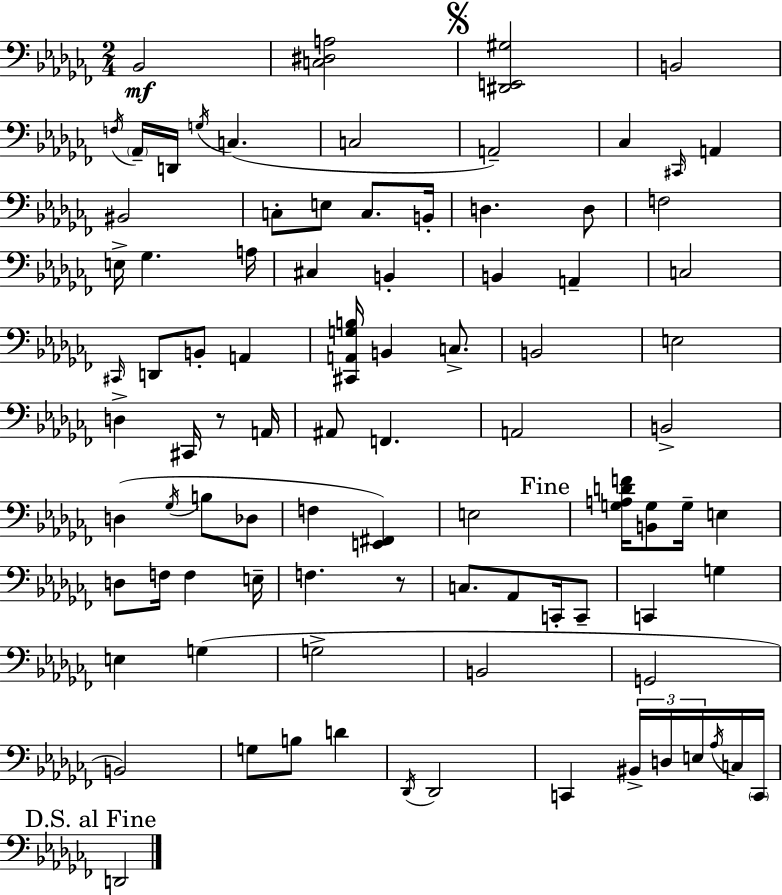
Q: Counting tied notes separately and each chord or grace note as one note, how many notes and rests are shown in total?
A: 89